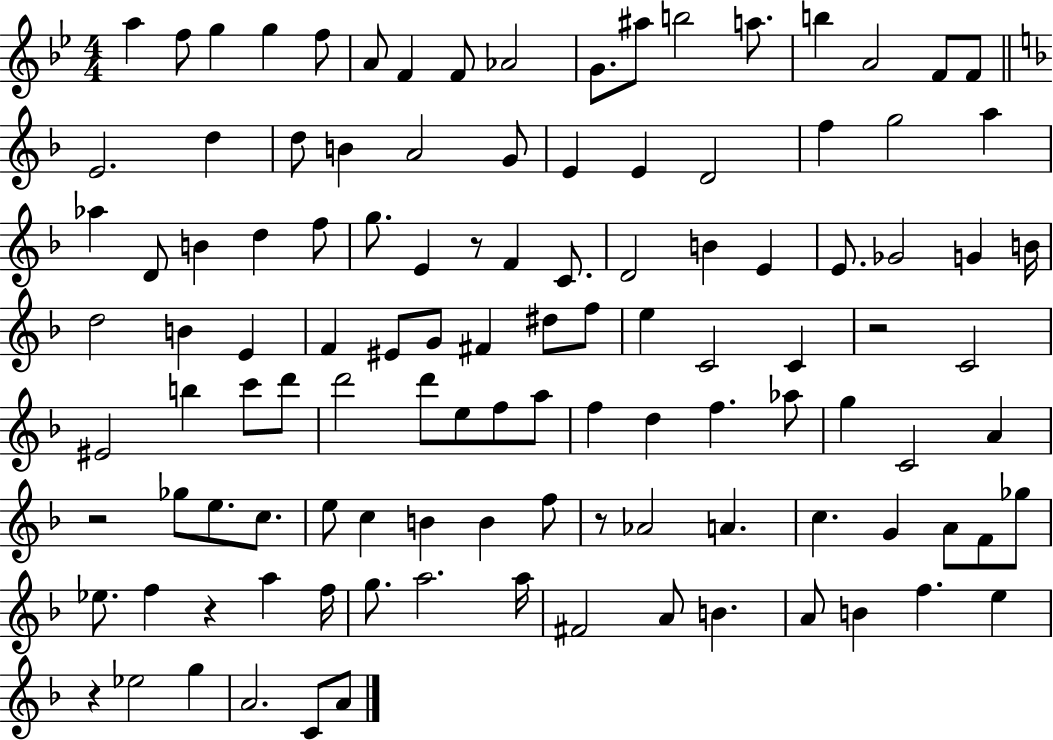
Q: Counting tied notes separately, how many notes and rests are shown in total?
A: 114